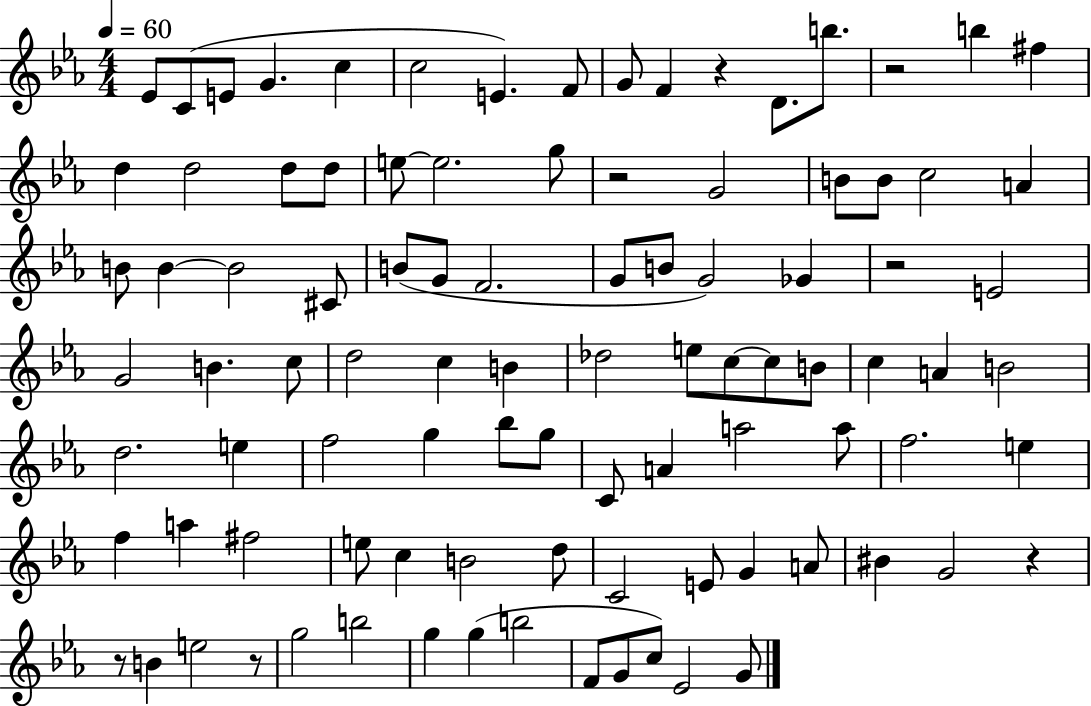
{
  \clef treble
  \numericTimeSignature
  \time 4/4
  \key ees \major
  \tempo 4 = 60
  ees'8 c'8( e'8 g'4. c''4 | c''2 e'4.) f'8 | g'8 f'4 r4 d'8. b''8. | r2 b''4 fis''4 | \break d''4 d''2 d''8 d''8 | e''8~ e''2. g''8 | r2 g'2 | b'8 b'8 c''2 a'4 | \break b'8 b'4~ b'2 cis'8 | b'8( g'8 f'2. | g'8 b'8 g'2) ges'4 | r2 e'2 | \break g'2 b'4. c''8 | d''2 c''4 b'4 | des''2 e''8 c''8~ c''8 b'8 | c''4 a'4 b'2 | \break d''2. e''4 | f''2 g''4 bes''8 g''8 | c'8 a'4 a''2 a''8 | f''2. e''4 | \break f''4 a''4 fis''2 | e''8 c''4 b'2 d''8 | c'2 e'8 g'4 a'8 | bis'4 g'2 r4 | \break r8 b'4 e''2 r8 | g''2 b''2 | g''4 g''4( b''2 | f'8 g'8 c''8) ees'2 g'8 | \break \bar "|."
}